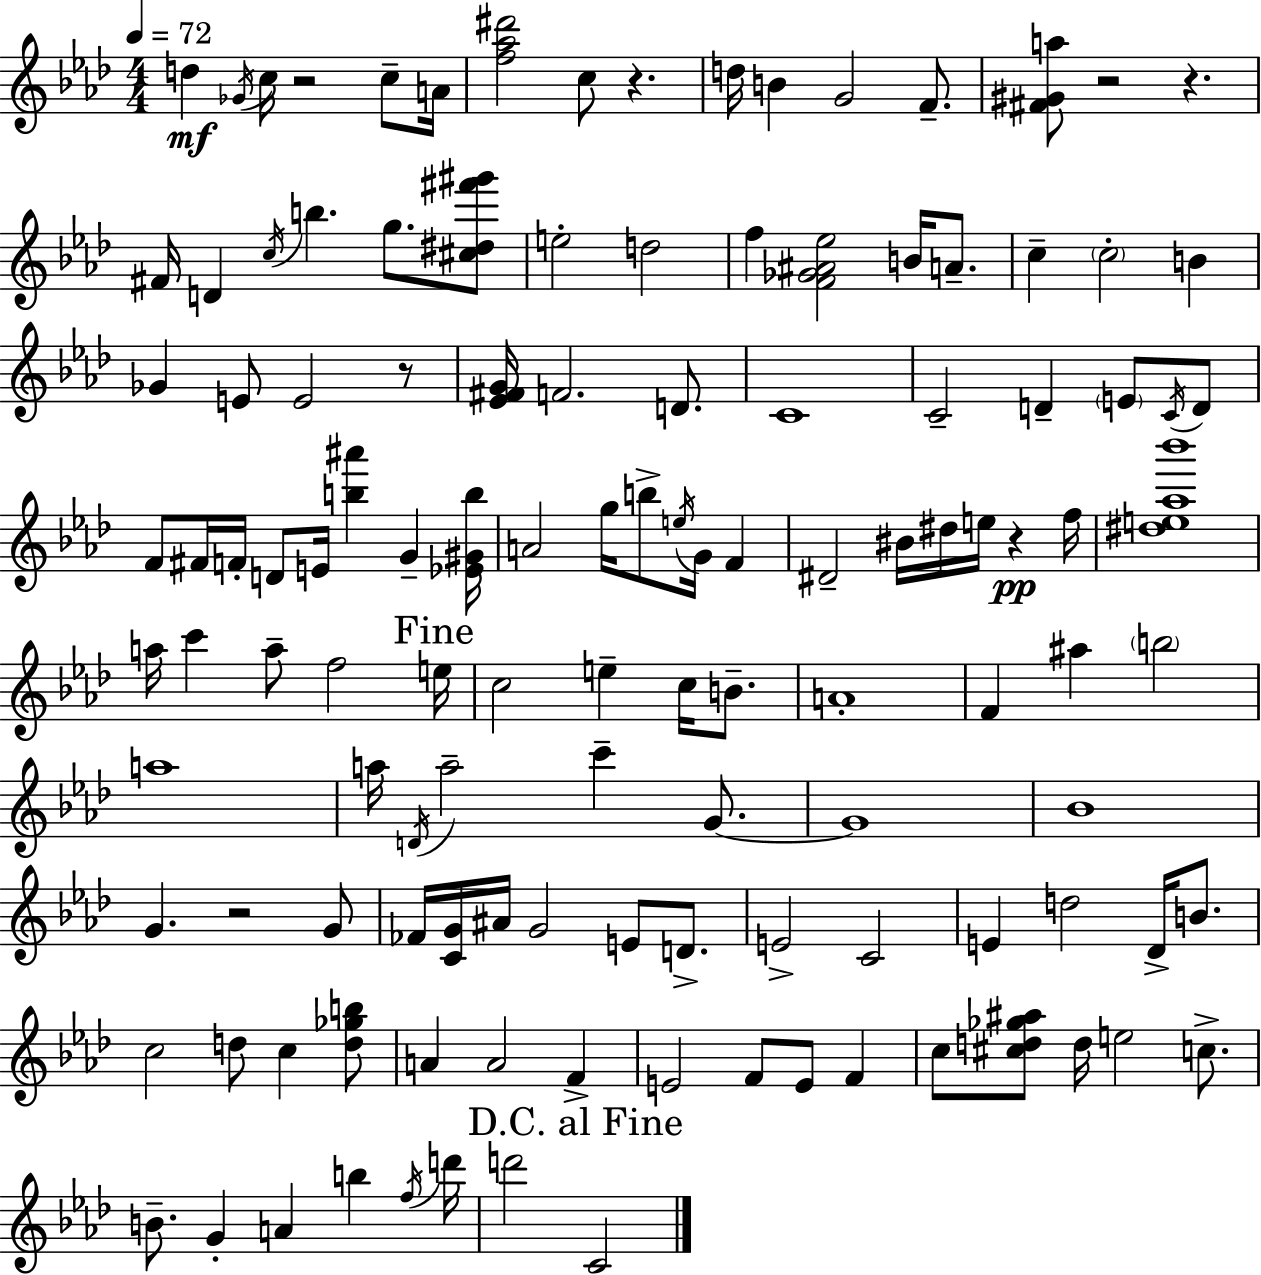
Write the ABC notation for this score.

X:1
T:
M:4/4
L:1/8
Q:1/4=72
K:Ab
!mf!=d2 {/_G/2} c/2 z4 !tenuto!c =A/2 | [fa^d']4 c z3 | =d/2 =B2 G4 !tenuto!F3/2 | [^F^G=a] z4 z3 |
^F/2 =D2 {/c/2} =b3 g3/2 [^c^d^f'^g'] | .=e4 =d4 | f2 [F_G^Ae]4 =B/2 !tenuto!=A3/2 | !tenuto!c2 .c4 =B2 |
_G2 =E =E4 z | [E^FG]/2 =F6 =D3/2 | C8 | !tenuto!C4 !tenuto!=D2 =E {/C/2} =D |
F ^F/2 .=F/2 =D =E/2 [=b^a']2 !tenuto!G2 [_E^G=b]/2 | =A4 g/2 !accent!=b {/=e/2} G/2 F2 | !tenuto!^D4 ^B/2 ^d/2 =e/2 !pp!z2 f/2 | [^d=eab']8 |
=a/2 c'2 !tenuto!=a f4 =e/2 "^Fine"| c4 !tenuto!=e2 c/2 !tenuto!=B3/2 | .=A8 | F2 ^a2 =b4 |
=a8 | =a/2 {/=D/2} !tenuto!=a4 !tenuto!c'2 G3/2- | G8 | B8 |
G3 z4 G | _F/2 [CG]/2 ^A/2 G4 =E !accent!=D3/2 | !accent!=E4 C4 | =E2 =d4 !accent!_D/2 =B3/2 |
c4 =d c2 [=d_g=b] | =A2 =A4 !accent!F2 | =E4 F =E F2 | c [^c=d_g^a] =d/2 =e4 !accent!=c3/2 |
!tenuto!=B3/2 .G2 =A2 =b2 {/f/2} =d'/2 | =d'4 C4 "^D.C. al Fine"|]